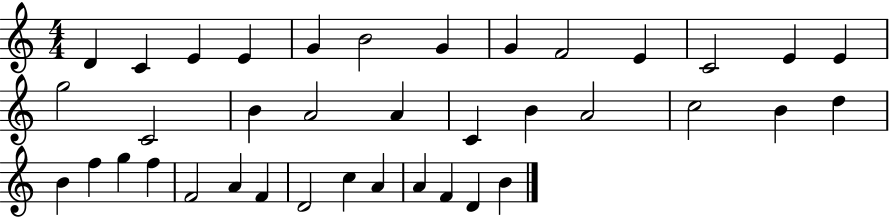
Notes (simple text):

D4/q C4/q E4/q E4/q G4/q B4/h G4/q G4/q F4/h E4/q C4/h E4/q E4/q G5/h C4/h B4/q A4/h A4/q C4/q B4/q A4/h C5/h B4/q D5/q B4/q F5/q G5/q F5/q F4/h A4/q F4/q D4/h C5/q A4/q A4/q F4/q D4/q B4/q